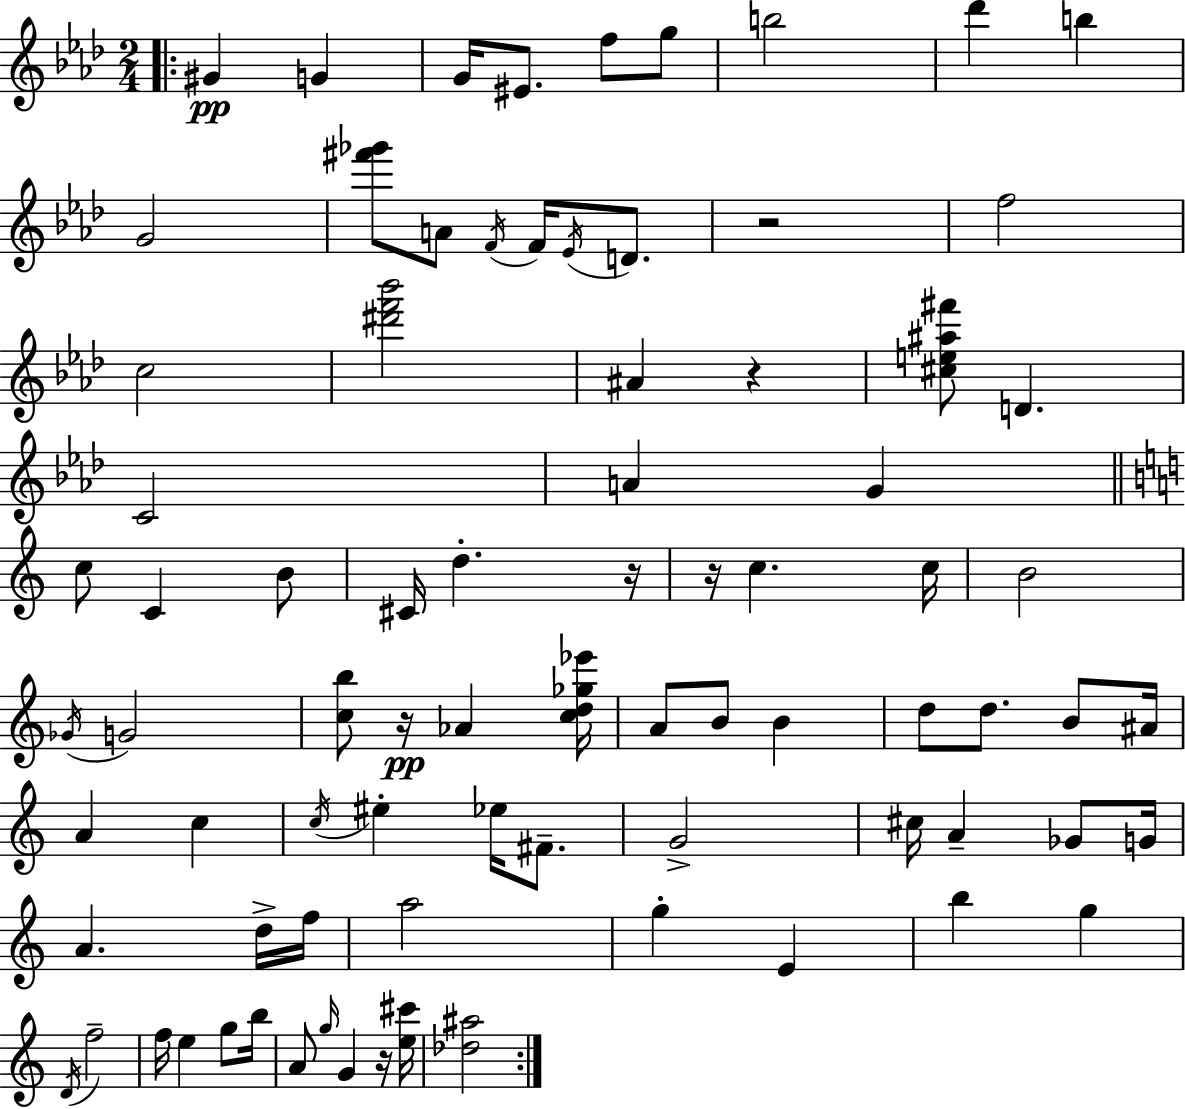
{
  \clef treble
  \numericTimeSignature
  \time 2/4
  \key aes \major
  \repeat volta 2 { \bar ".|:" gis'4\pp g'4 | g'16 eis'8. f''8 g''8 | b''2 | des'''4 b''4 | \break g'2 | <fis''' ges'''>8 a'8 \acciaccatura { f'16 } f'16 \acciaccatura { ees'16 } d'8. | r2 | f''2 | \break c''2 | <dis''' f''' bes'''>2 | ais'4 r4 | <cis'' e'' ais'' fis'''>8 d'4. | \break c'2 | a'4 g'4 | \bar "||" \break \key c \major c''8 c'4 b'8 | cis'16 d''4.-. r16 | r16 c''4. c''16 | b'2 | \break \acciaccatura { ges'16 } g'2 | <c'' b''>8 r16\pp aes'4 <c'' d'' ges'' ees'''>16 | a'8 b'8 b'4 | d''8 d''8. b'8 ais'16 | \break a'4 c''4 | \acciaccatura { c''16 } eis''4-. ees''16 fis'8.-- | g'2-> | cis''16 a'4-- ges'8 g'16 | \break a'4. d''16-> f''16 | a''2 | g''4-. e'4 | b''4 g''4 | \break \acciaccatura { d'16 } f''2-- | f''16 e''4 g''8 b''16 | a'8 \grace { g''16 } g'4 r16 <e'' cis'''>16 | <des'' ais''>2 | \break }
}